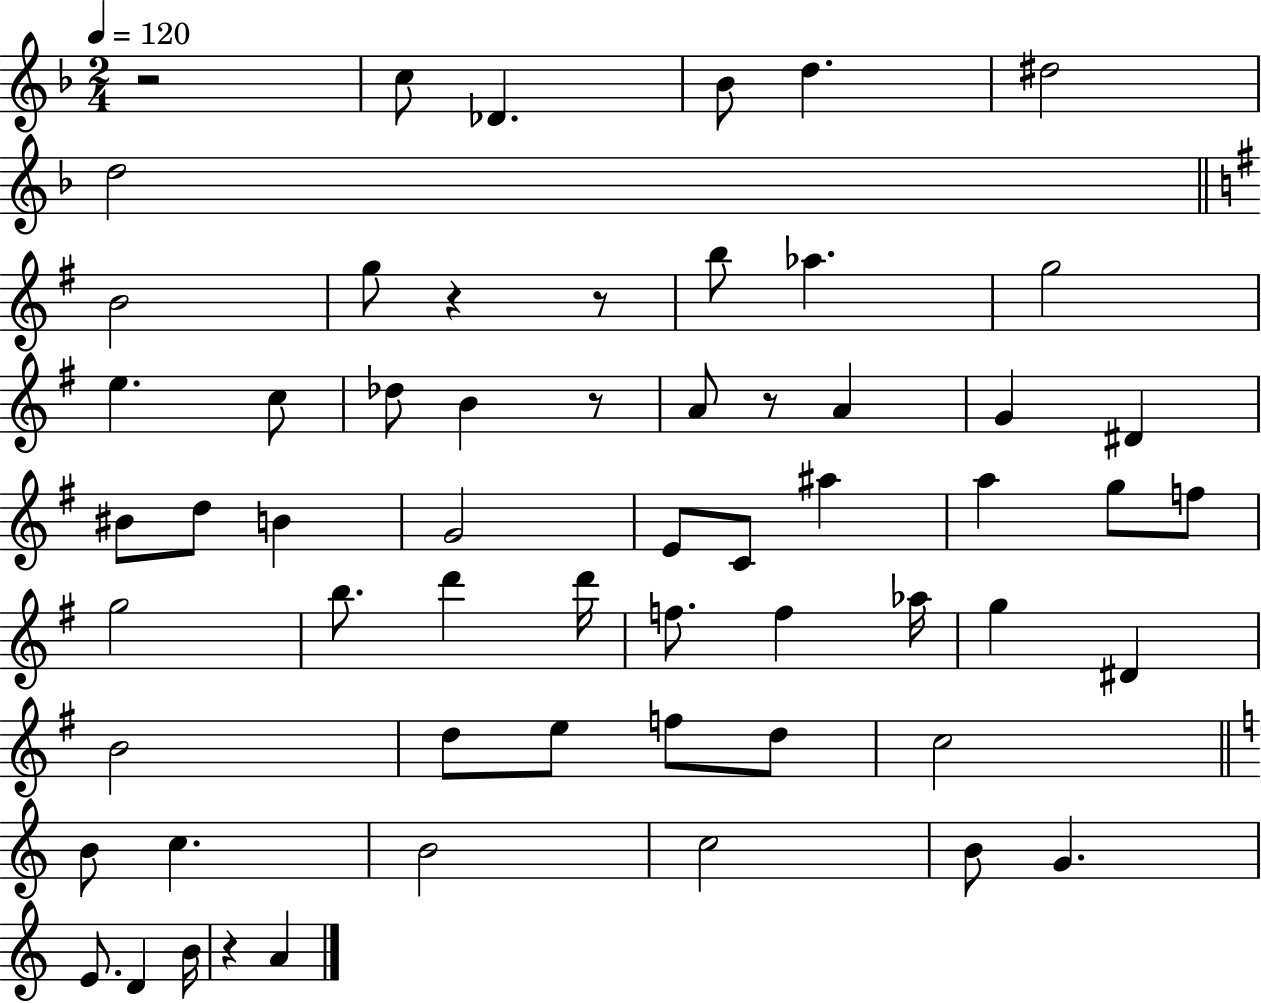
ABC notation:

X:1
T:
M:2/4
L:1/8
Q:1/4=120
K:F
z4 | c _D3 | B d3 | ^d4 |
d4 ||
K:G
B4 | g z2 z | b _a3 | g4 |
e3 c | _d B2 z | A z A2 | G2 ^D2 |
^B d =B2 | G4 | E C ^a2 | a2 g =f |
g4 | b3/2 d'2 d'/2 | =f3/2 =f2 _a/2 | g2 ^D2 |
B4 | d e =f d | c4 ||
K:C
B c3 | B4 | c4 | B G3 |
E3/2 D2 B/2 | z2 A2 |]